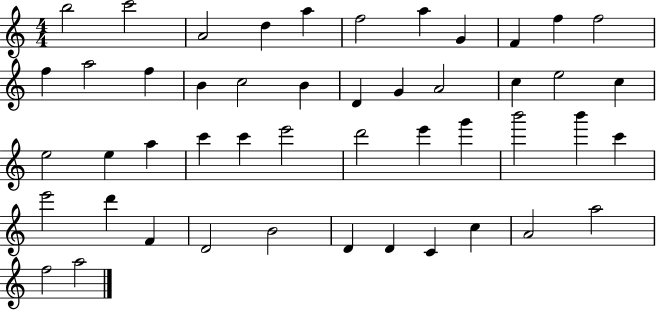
B5/h C6/h A4/h D5/q A5/q F5/h A5/q G4/q F4/q F5/q F5/h F5/q A5/h F5/q B4/q C5/h B4/q D4/q G4/q A4/h C5/q E5/h C5/q E5/h E5/q A5/q C6/q C6/q E6/h D6/h E6/q G6/q B6/h B6/q C6/q E6/h D6/q F4/q D4/h B4/h D4/q D4/q C4/q C5/q A4/h A5/h F5/h A5/h